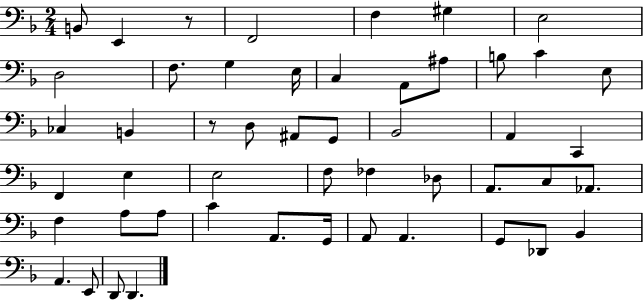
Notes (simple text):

B2/e E2/q R/e F2/h F3/q G#3/q E3/h D3/h F3/e. G3/q E3/s C3/q A2/e A#3/e B3/e C4/q E3/e Cb3/q B2/q R/e D3/e A#2/e G2/e Bb2/h A2/q C2/q F2/q E3/q E3/h F3/e Fb3/q Db3/e A2/e. C3/e Ab2/e. F3/q A3/e A3/e C4/q A2/e. G2/s A2/e A2/q. G2/e Db2/e Bb2/q A2/q. E2/e D2/e D2/q.